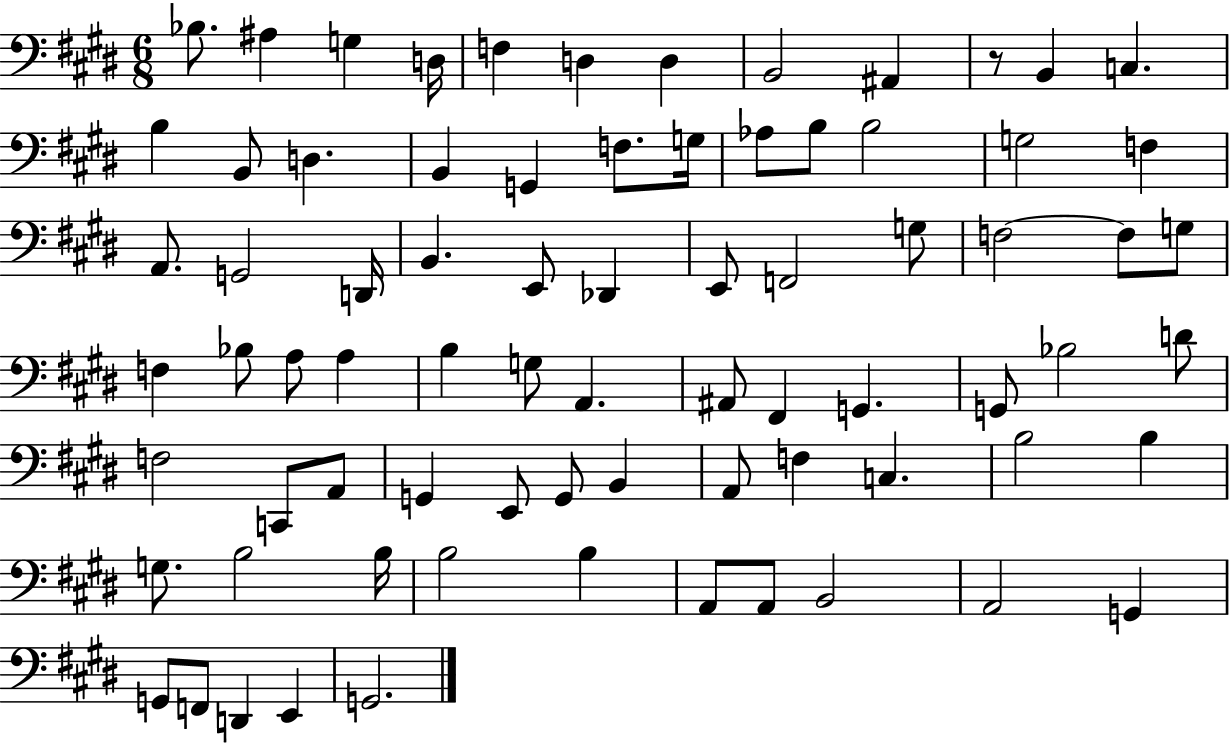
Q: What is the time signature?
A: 6/8